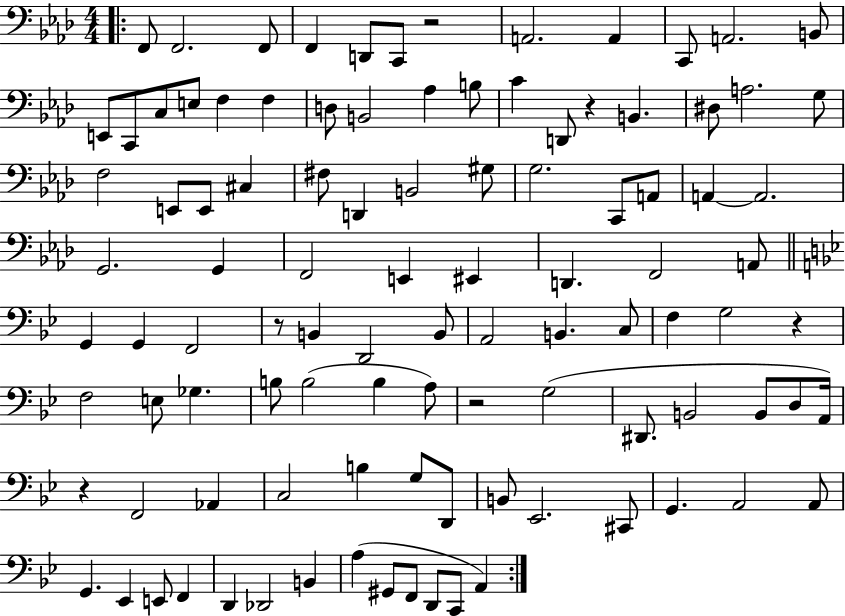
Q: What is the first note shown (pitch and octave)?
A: F2